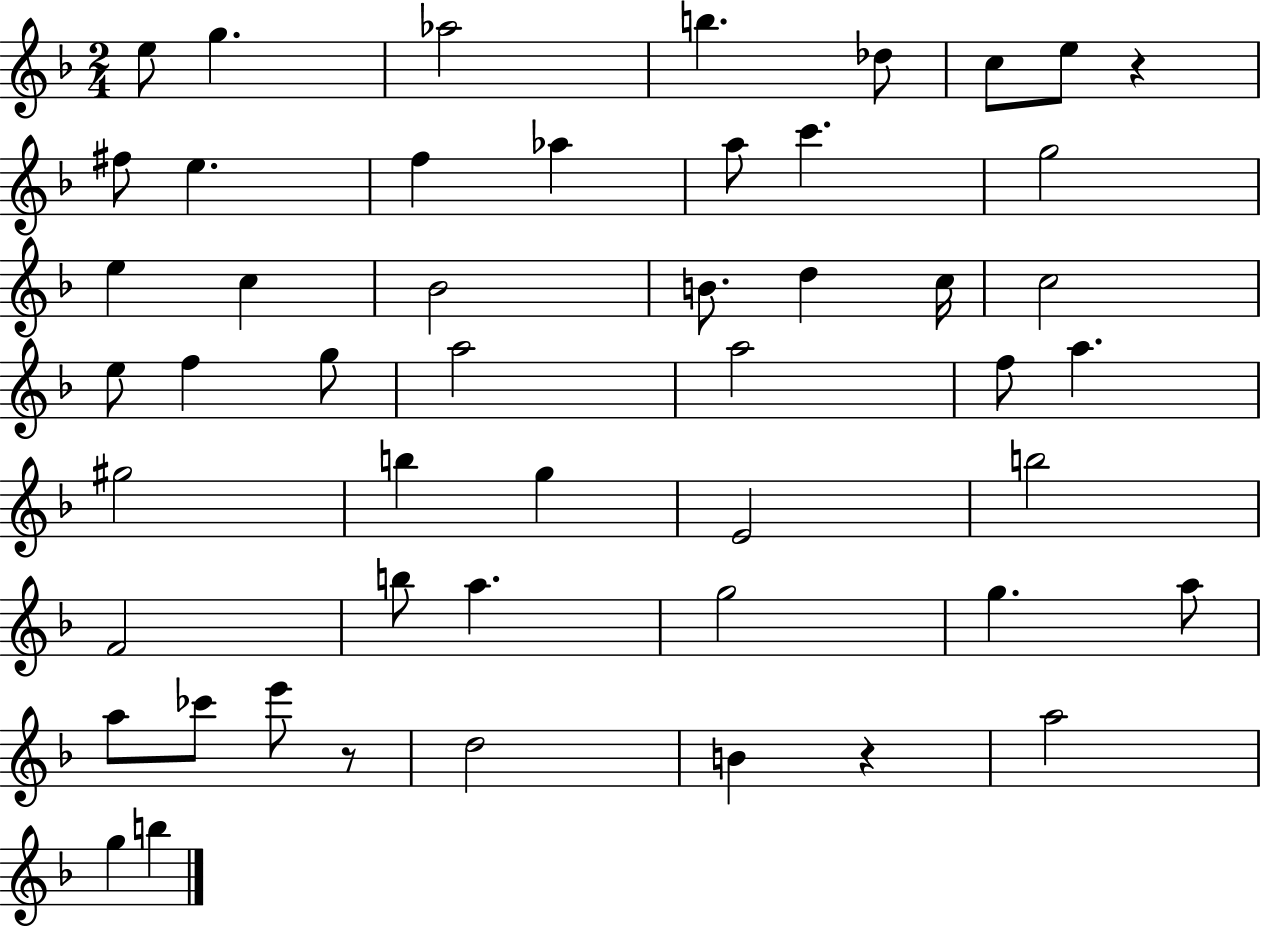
{
  \clef treble
  \numericTimeSignature
  \time 2/4
  \key f \major
  e''8 g''4. | aes''2 | b''4. des''8 | c''8 e''8 r4 | \break fis''8 e''4. | f''4 aes''4 | a''8 c'''4. | g''2 | \break e''4 c''4 | bes'2 | b'8. d''4 c''16 | c''2 | \break e''8 f''4 g''8 | a''2 | a''2 | f''8 a''4. | \break gis''2 | b''4 g''4 | e'2 | b''2 | \break f'2 | b''8 a''4. | g''2 | g''4. a''8 | \break a''8 ces'''8 e'''8 r8 | d''2 | b'4 r4 | a''2 | \break g''4 b''4 | \bar "|."
}